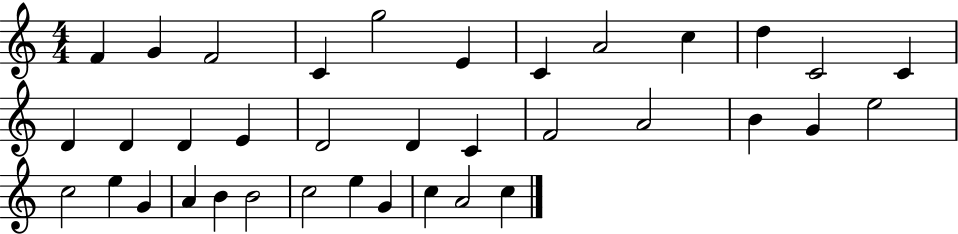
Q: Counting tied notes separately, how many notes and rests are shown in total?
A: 36